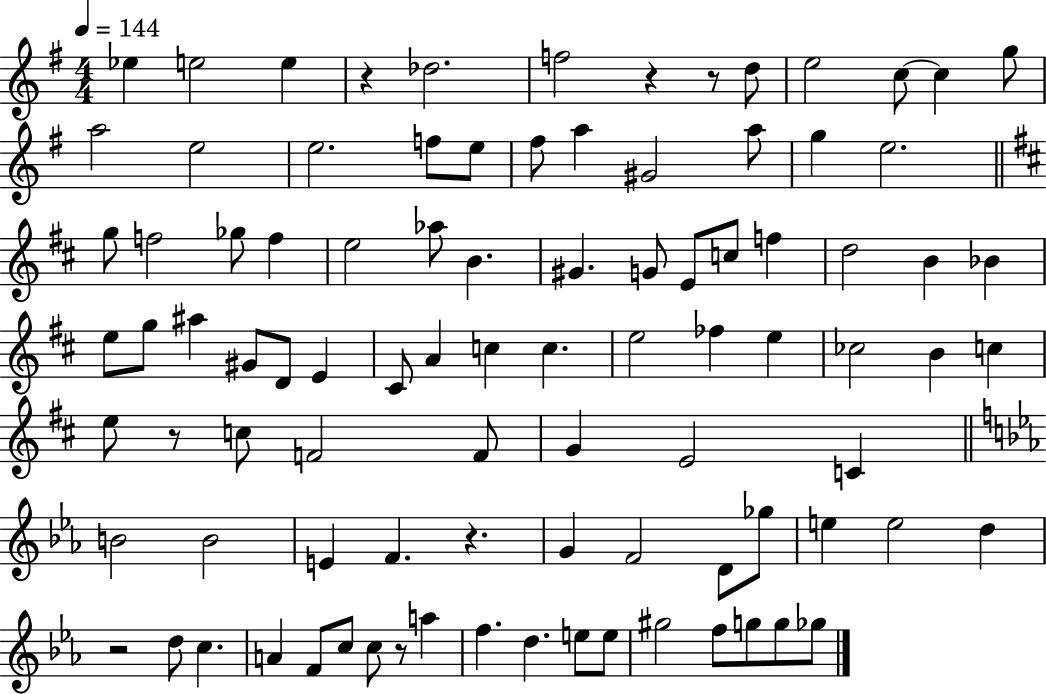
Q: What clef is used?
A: treble